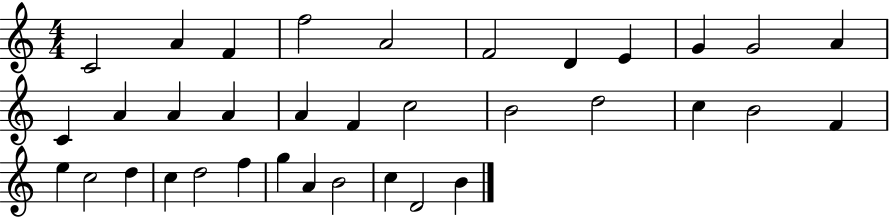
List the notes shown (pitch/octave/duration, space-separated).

C4/h A4/q F4/q F5/h A4/h F4/h D4/q E4/q G4/q G4/h A4/q C4/q A4/q A4/q A4/q A4/q F4/q C5/h B4/h D5/h C5/q B4/h F4/q E5/q C5/h D5/q C5/q D5/h F5/q G5/q A4/q B4/h C5/q D4/h B4/q